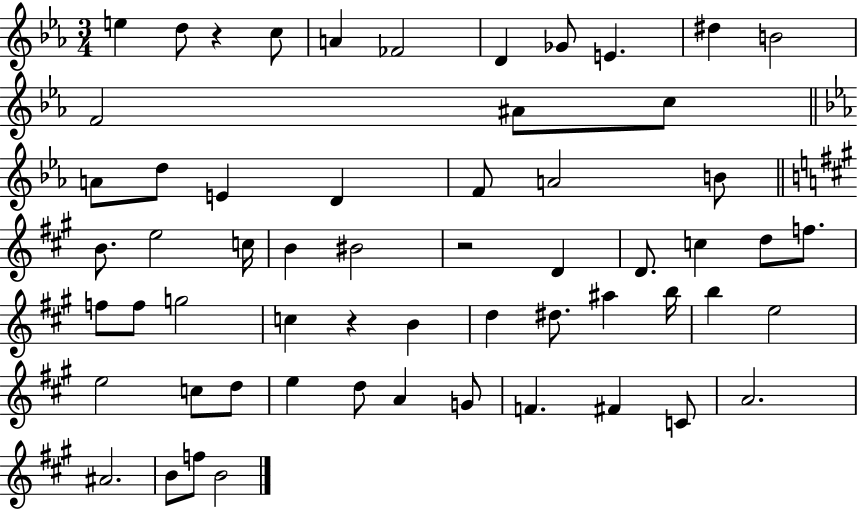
{
  \clef treble
  \numericTimeSignature
  \time 3/4
  \key ees \major
  e''4 d''8 r4 c''8 | a'4 fes'2 | d'4 ges'8 e'4. | dis''4 b'2 | \break f'2 ais'8 c''8 | \bar "||" \break \key ees \major a'8 d''8 e'4 d'4 | f'8 a'2 b'8 | \bar "||" \break \key a \major b'8. e''2 c''16 | b'4 bis'2 | r2 d'4 | d'8. c''4 d''8 f''8. | \break f''8 f''8 g''2 | c''4 r4 b'4 | d''4 dis''8. ais''4 b''16 | b''4 e''2 | \break e''2 c''8 d''8 | e''4 d''8 a'4 g'8 | f'4. fis'4 c'8 | a'2. | \break ais'2. | b'8 f''8 b'2 | \bar "|."
}